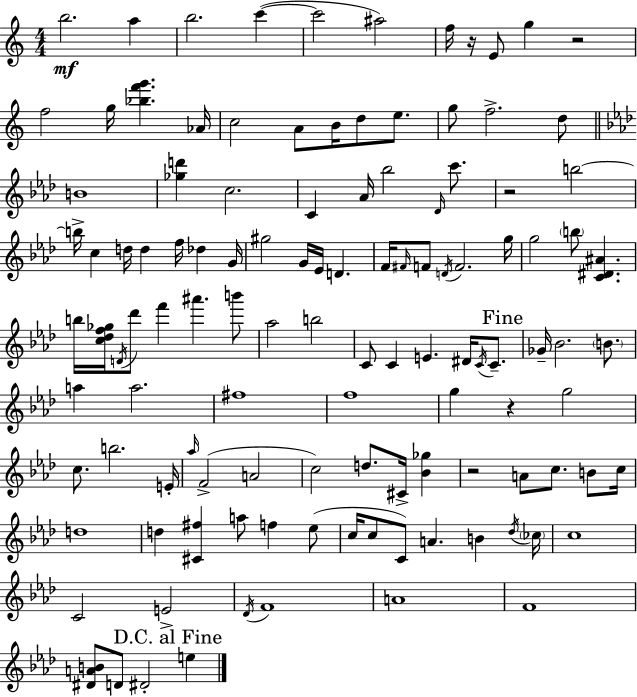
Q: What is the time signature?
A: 4/4